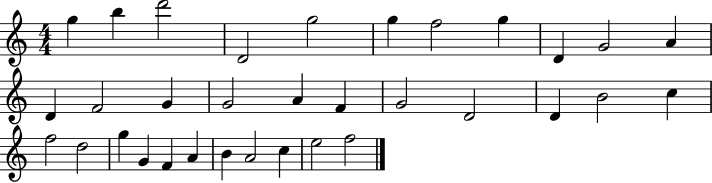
G5/q B5/q D6/h D4/h G5/h G5/q F5/h G5/q D4/q G4/h A4/q D4/q F4/h G4/q G4/h A4/q F4/q G4/h D4/h D4/q B4/h C5/q F5/h D5/h G5/q G4/q F4/q A4/q B4/q A4/h C5/q E5/h F5/h